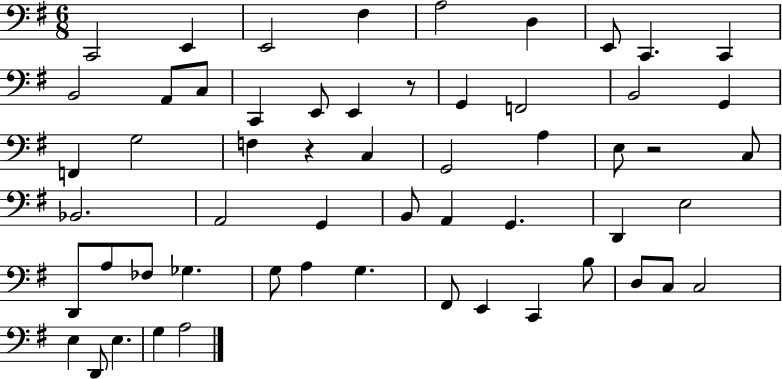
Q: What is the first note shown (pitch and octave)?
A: C2